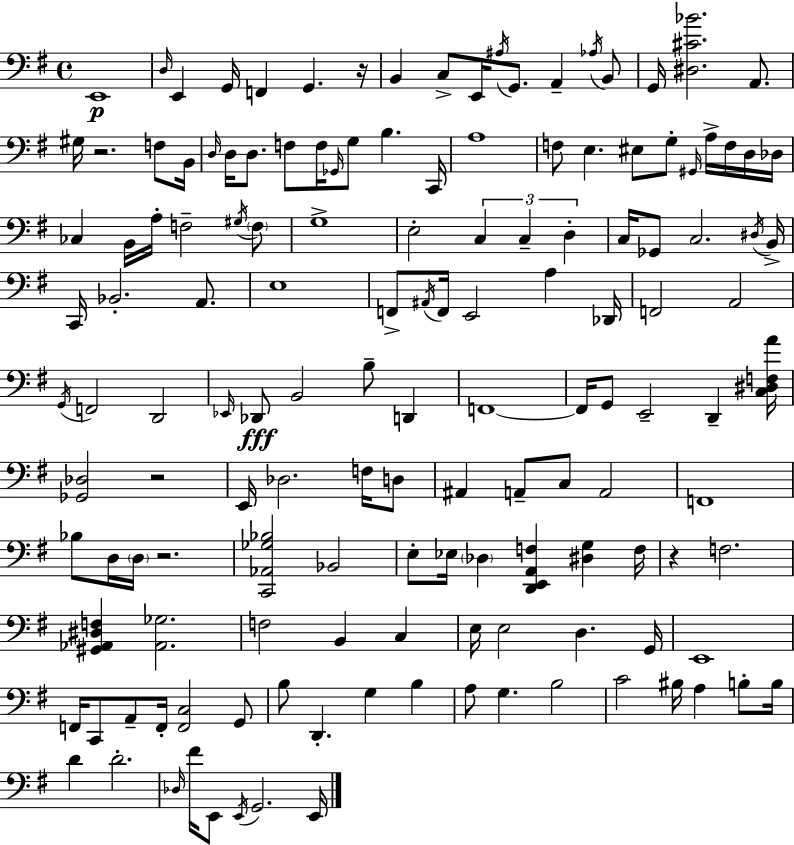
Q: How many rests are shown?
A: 5